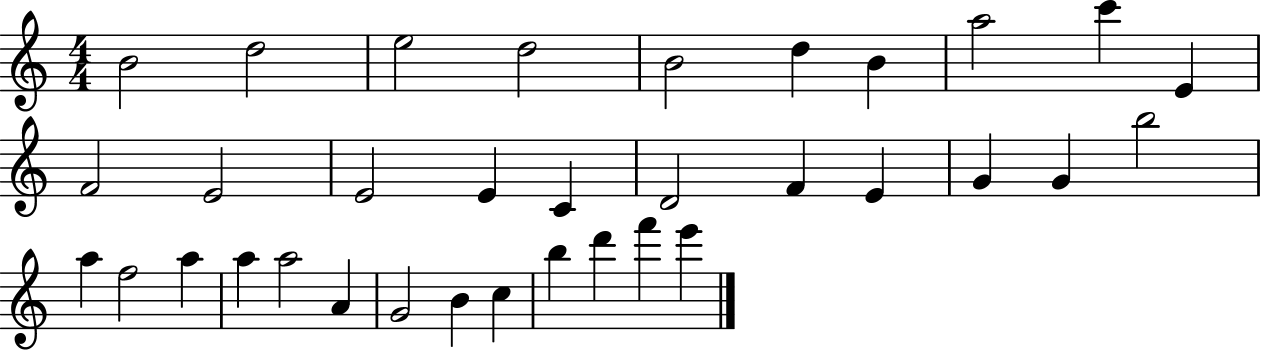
X:1
T:
M:4/4
L:1/8
K:C
B4 d4 | e4 d4 | B4 d2 B2 | a4 c'2 E2 |
F4 E4 | E4 E2 C2 | D4 F2 E2 | G2 G2 b4 |
a2 f4 a2 | a2 a4 A2 | G4 B2 c2 | b2 d'2 f'2 e'2 |]